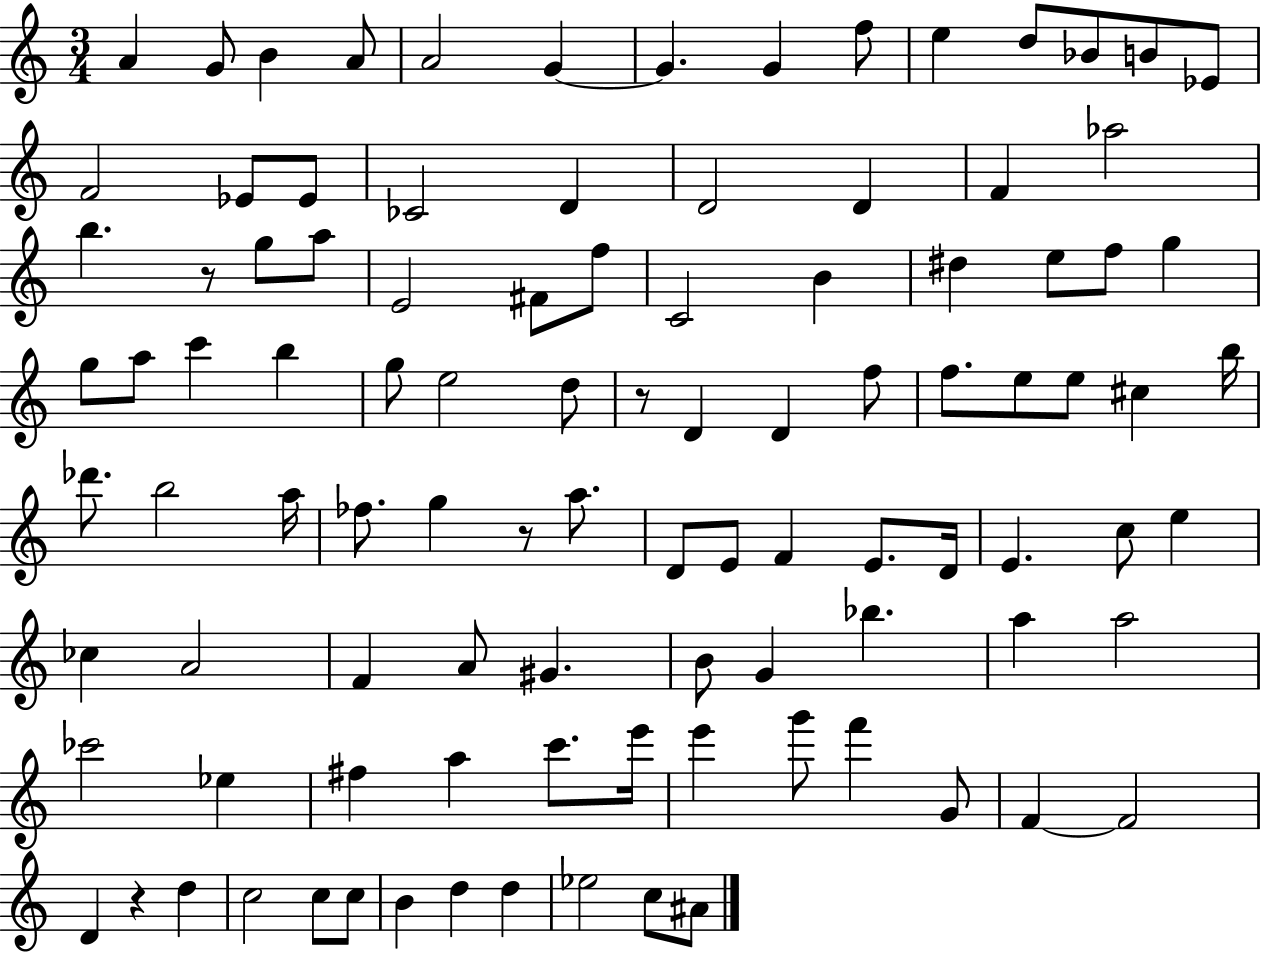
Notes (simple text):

A4/q G4/e B4/q A4/e A4/h G4/q G4/q. G4/q F5/e E5/q D5/e Bb4/e B4/e Eb4/e F4/h Eb4/e Eb4/e Cb4/h D4/q D4/h D4/q F4/q Ab5/h B5/q. R/e G5/e A5/e E4/h F#4/e F5/e C4/h B4/q D#5/q E5/e F5/e G5/q G5/e A5/e C6/q B5/q G5/e E5/h D5/e R/e D4/q D4/q F5/e F5/e. E5/e E5/e C#5/q B5/s Db6/e. B5/h A5/s Fb5/e. G5/q R/e A5/e. D4/e E4/e F4/q E4/e. D4/s E4/q. C5/e E5/q Cb5/q A4/h F4/q A4/e G#4/q. B4/e G4/q Bb5/q. A5/q A5/h Cb6/h Eb5/q F#5/q A5/q C6/e. E6/s E6/q G6/e F6/q G4/e F4/q F4/h D4/q R/q D5/q C5/h C5/e C5/e B4/q D5/q D5/q Eb5/h C5/e A#4/e